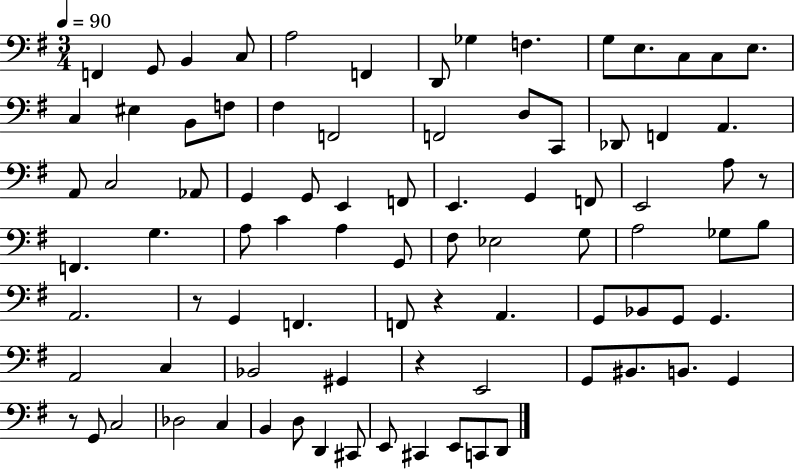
F2/q G2/e B2/q C3/e A3/h F2/q D2/e Gb3/q F3/q. G3/e E3/e. C3/e C3/e E3/e. C3/q E#3/q B2/e F3/e F#3/q F2/h F2/h D3/e C2/e Db2/e F2/q A2/q. A2/e C3/h Ab2/e G2/q G2/e E2/q F2/e E2/q. G2/q F2/e E2/h A3/e R/e F2/q. G3/q. A3/e C4/q A3/q G2/e F#3/e Eb3/h G3/e A3/h Gb3/e B3/e A2/h. R/e G2/q F2/q. F2/e R/q A2/q. G2/e Bb2/e G2/e G2/q. A2/h C3/q Bb2/h G#2/q R/q E2/h G2/e B#2/e. B2/e. G2/q R/e G2/e C3/h Db3/h C3/q B2/q D3/e D2/q C#2/e E2/e C#2/q E2/e C2/e D2/e